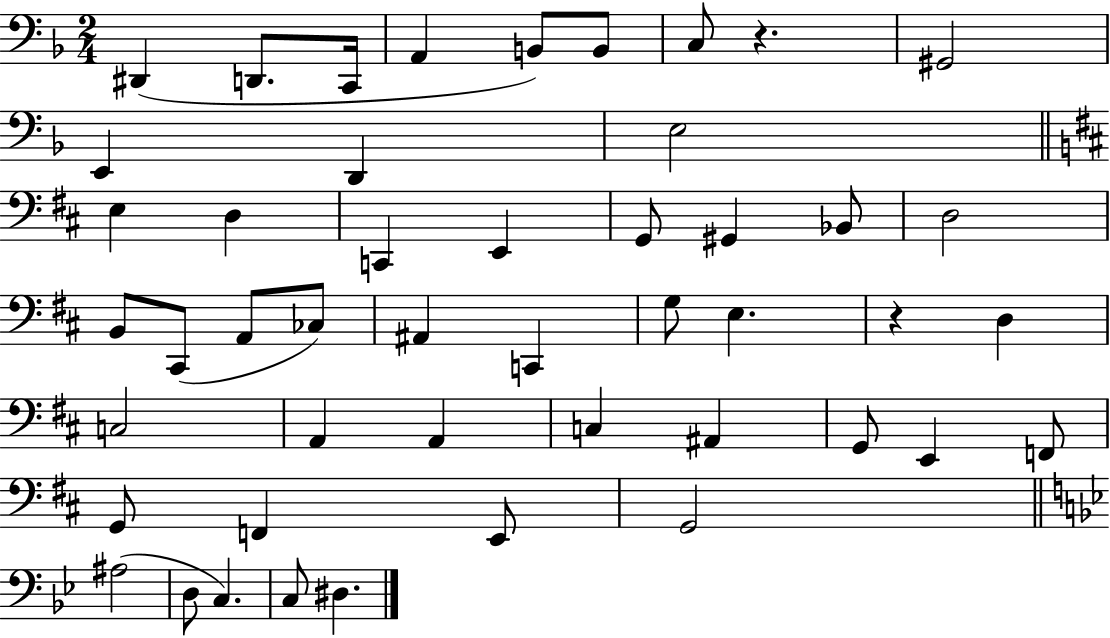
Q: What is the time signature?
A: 2/4